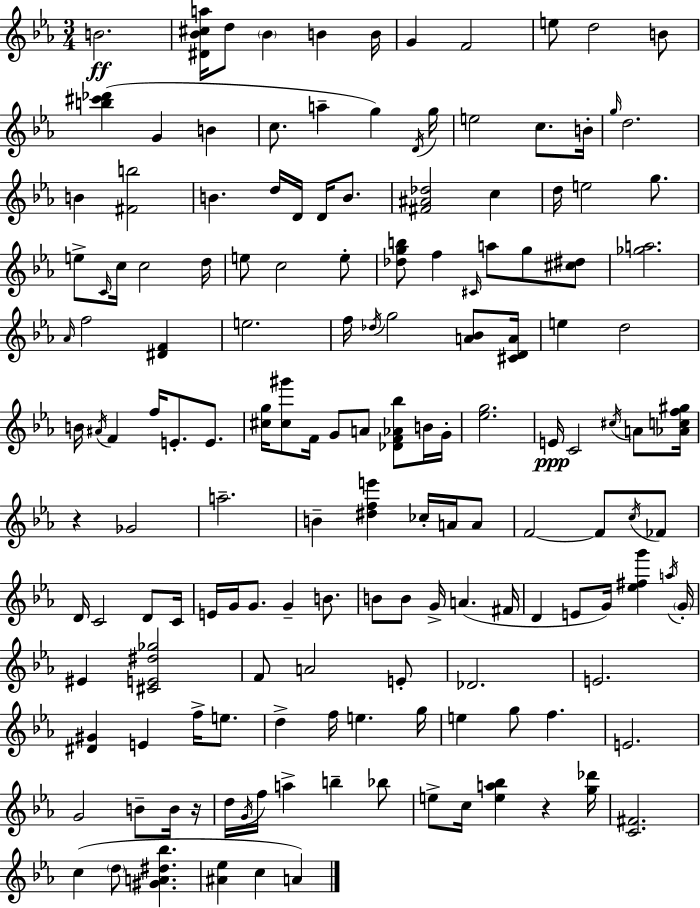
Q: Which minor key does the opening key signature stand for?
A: C minor